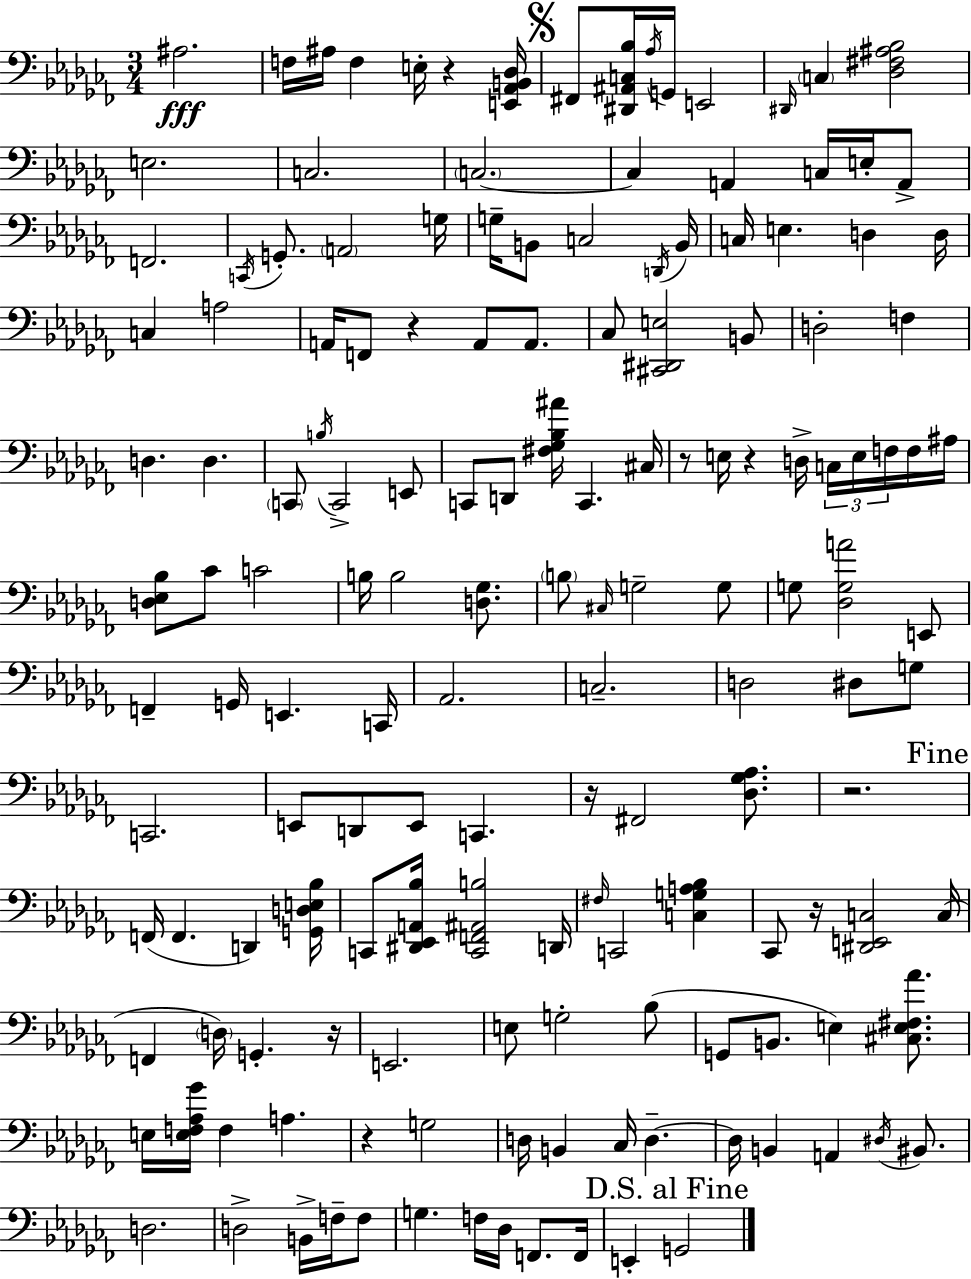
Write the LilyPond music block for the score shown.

{
  \clef bass
  \numericTimeSignature
  \time 3/4
  \key aes \minor
  ais2.\fff | f16 ais16 f4 e16-. r4 <e, aes, b, des>16 | \mark \markup { \musicglyph "scripts.segno" } fis,8 <dis, ais, c bes>16 \acciaccatura { aes16 } g,16 e,2 | \grace { dis,16 } \parenthesize c4 <des fis ais bes>2 | \break e2. | c2. | \parenthesize c2.~ | c4 a,4 c16 e16-. a,8-> | \break f,2. | \acciaccatura { c,16 } g,8.-. \parenthesize a,2 g16 | g16-- b,8 c2 \acciaccatura { d,16 } b,16 | c16 e4. d4 d16 | \break c4 a2 | a,16 f,8 r4 a,8 a,8. | ces8 <cis, dis, e>2 b,8 | d2-. f4 | \break d4. d4. | \parenthesize c,8 \acciaccatura { b16 } c,2-> e,8 | c,8 d,8 <fis ges bes ais'>16 c,4. cis16 | r8 e16 r4 d16-> \tuplet 3/2 { c16 e16 f16 } f16 ais16 | \break <d ees bes>8 ces'8 c'2 | b16 b2 <d ges>8. | \parenthesize b8 \grace { cis16 } g2-- g8 | g8 <des g a'>2 e,8 | \break f,4-- g,16 e,4. c,16 | aes,2. | c2.-- | d2 dis8 g8 | \break c,2. | e,8 d,8 e,8 c,4. | r16 fis,2 <des ges aes>8. | r2. | \break \once \override Score.RehearsalMark.break-visibility = #begin-of-line-invisible \once \override Score.RehearsalMark.self-alignment-X = #RIGHT \mark "Fine" f,16( f,4. d,4) <g, d e bes>16 | c,8 <dis, ees, a, bes>16 <c, f, ais, b>2 d,16 | \grace { fis16 } c,2 <c g a bes>4 | ces,8 r16 <dis, e, c>2 c16( | \break f,4 \parenthesize d16) g,4.-. r16 | e,2. | e8 g2-. bes8( | g,8 b,8. e4) <cis e fis aes'>8. | \break e16 <e f aes ges'>16 f4 a4. | r4 g2 | d16 b,4 ces16 d4.--~ | d16 b,4 a,4 \acciaccatura { dis16 } bis,8. | \break d2. | d2-> b,16-> f16-- f8 | g4. f16 des16 f,8. f,16 | e,4-. g,2 | \break \once \override Score.RehearsalMark.break-visibility = #begin-of-line-invisible \once \override Score.RehearsalMark.self-alignment-X = #RIGHT \mark "D.S. al Fine" \bar "|."
}